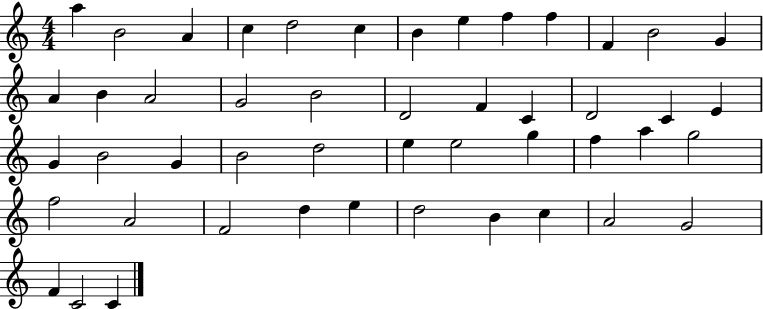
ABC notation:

X:1
T:
M:4/4
L:1/8
K:C
a2 B4 A2 | c2 d4 c2 | B2 e2 f2 f2 | F2 B4 G2 |
A2 B2 A4 | G4 B4 | D4 F2 C2 | D4 C2 E2 |
G2 B4 G2 | B4 d4 | e2 e4 g2 | f2 a2 g4 |
f4 A4 | F4 d2 e2 | d4 B2 c2 | A4 G4 |
F2 C4 C2 |]